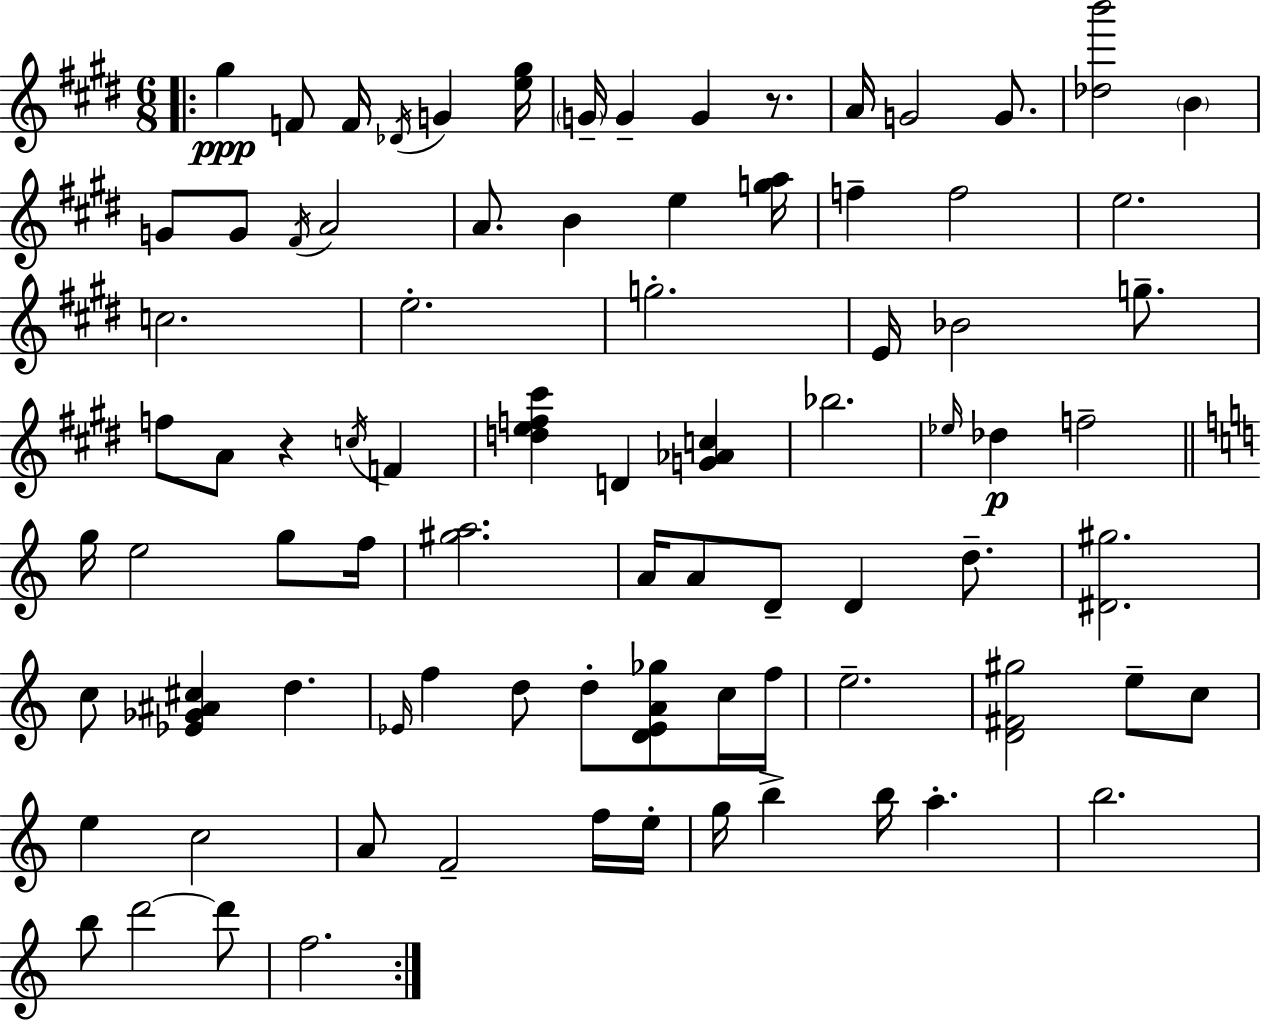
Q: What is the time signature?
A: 6/8